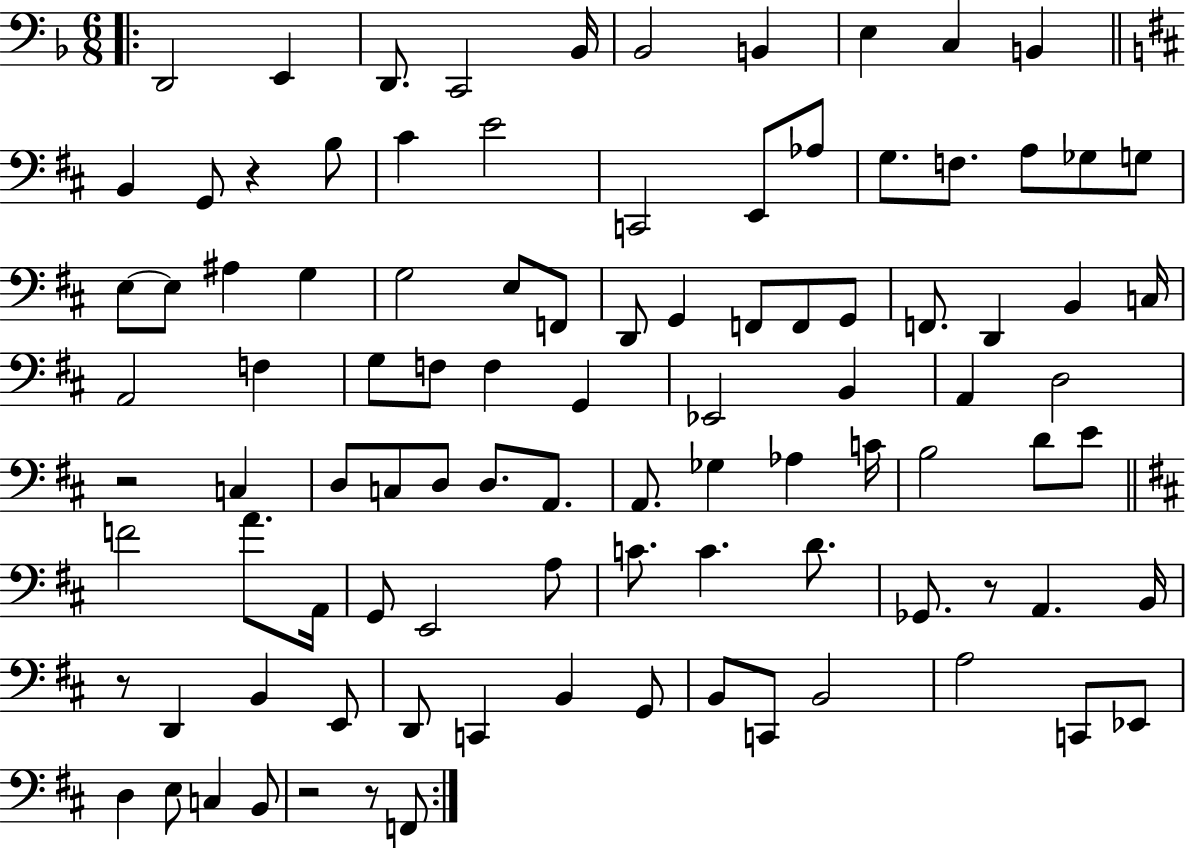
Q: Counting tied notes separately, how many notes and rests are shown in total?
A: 98